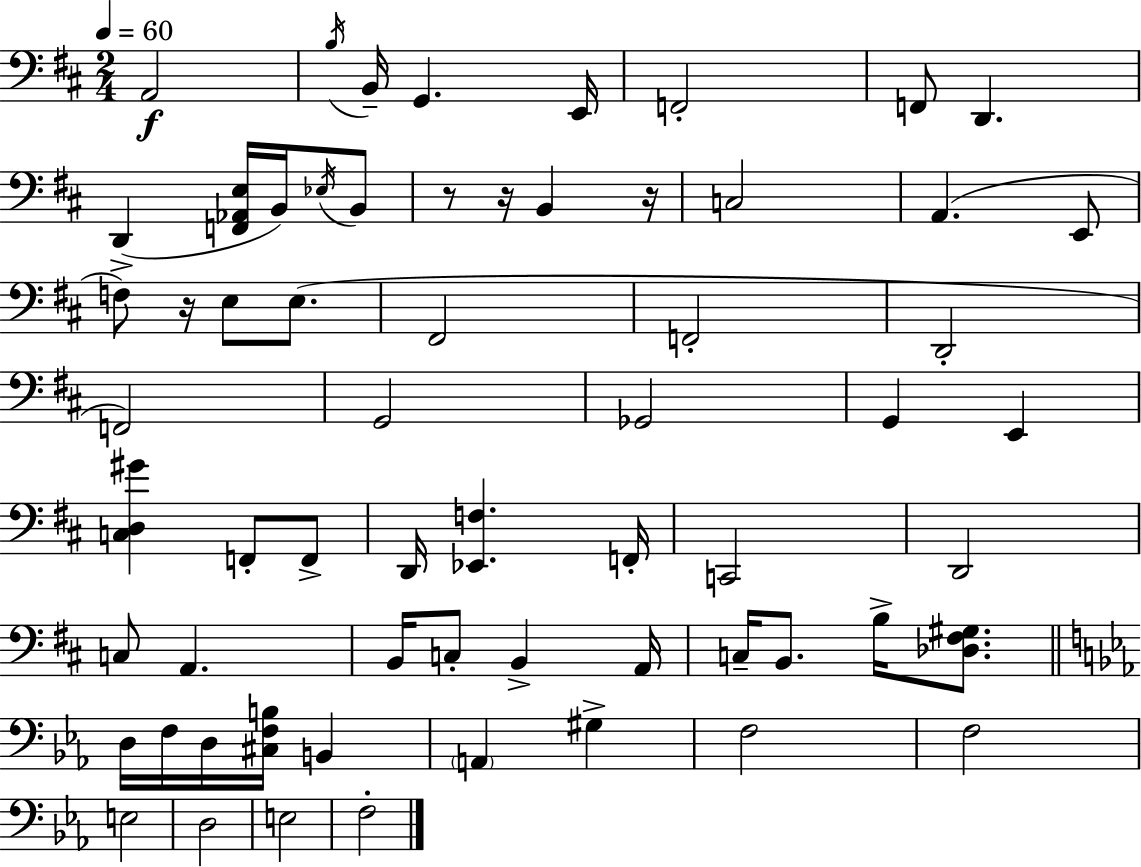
X:1
T:
M:2/4
L:1/8
Q:1/4=60
K:D clef=bass
!f!A,,4 | {/B,/2} !tenuto!B,,/2 G,,3 E,,/2 | .=F,,4 | =F,, D,,3 |
(D,,2 [=F,,_A,,E,]/2 B,,/2) {/_E,/2} B,, | z z/2 B,,2 z/2 | =C,4 | (A,,3 E,, |
!accent!=F,) z/2 E, (E,3/2 | F,,4 | .=F,,4 | .D,,4 |
=F,,4) | G,,4 | _G,,4 | G,,2 E,,2 |
[=C,D,^G]2 .=F,, !accent!=F,, | D,,/2 [_E,,=F,]3 .=F,,/2 | =C,,4 | D,,4 |
=C, A,,3 | B,,/2 .=C, !accent!B,,2 A,,/2 | !tenuto!=C,/2 B,,3/2 !accent!B,/2 [_D,F,^G,]3/2 ||
K:Eb clef=bass
D,/2 F,/2 D,/2 [^C,F,=B,]/2 =B,,2 | =A,,2 !accent!^G,2 | F,4 | F,4 |
=E,4 | D,4 | =E,4 | .F,4 |]